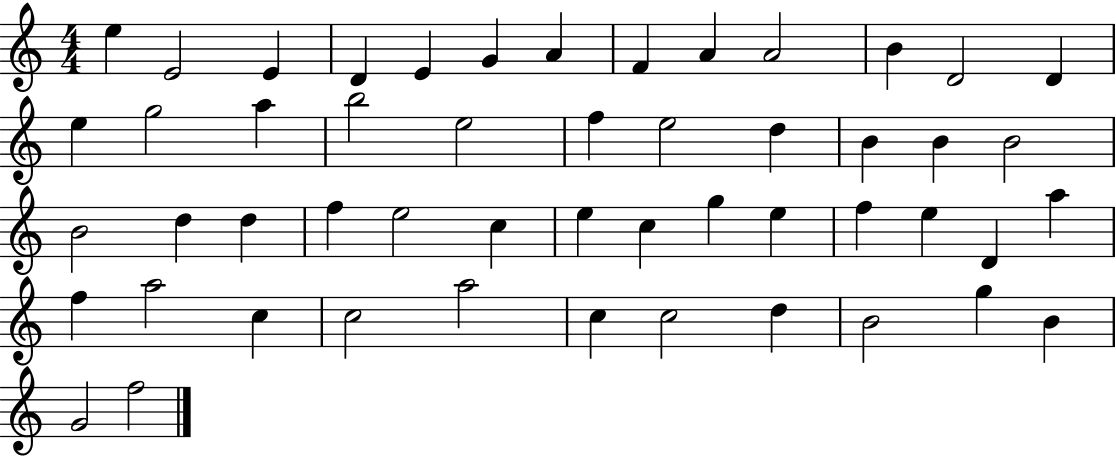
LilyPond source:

{
  \clef treble
  \numericTimeSignature
  \time 4/4
  \key c \major
  e''4 e'2 e'4 | d'4 e'4 g'4 a'4 | f'4 a'4 a'2 | b'4 d'2 d'4 | \break e''4 g''2 a''4 | b''2 e''2 | f''4 e''2 d''4 | b'4 b'4 b'2 | \break b'2 d''4 d''4 | f''4 e''2 c''4 | e''4 c''4 g''4 e''4 | f''4 e''4 d'4 a''4 | \break f''4 a''2 c''4 | c''2 a''2 | c''4 c''2 d''4 | b'2 g''4 b'4 | \break g'2 f''2 | \bar "|."
}